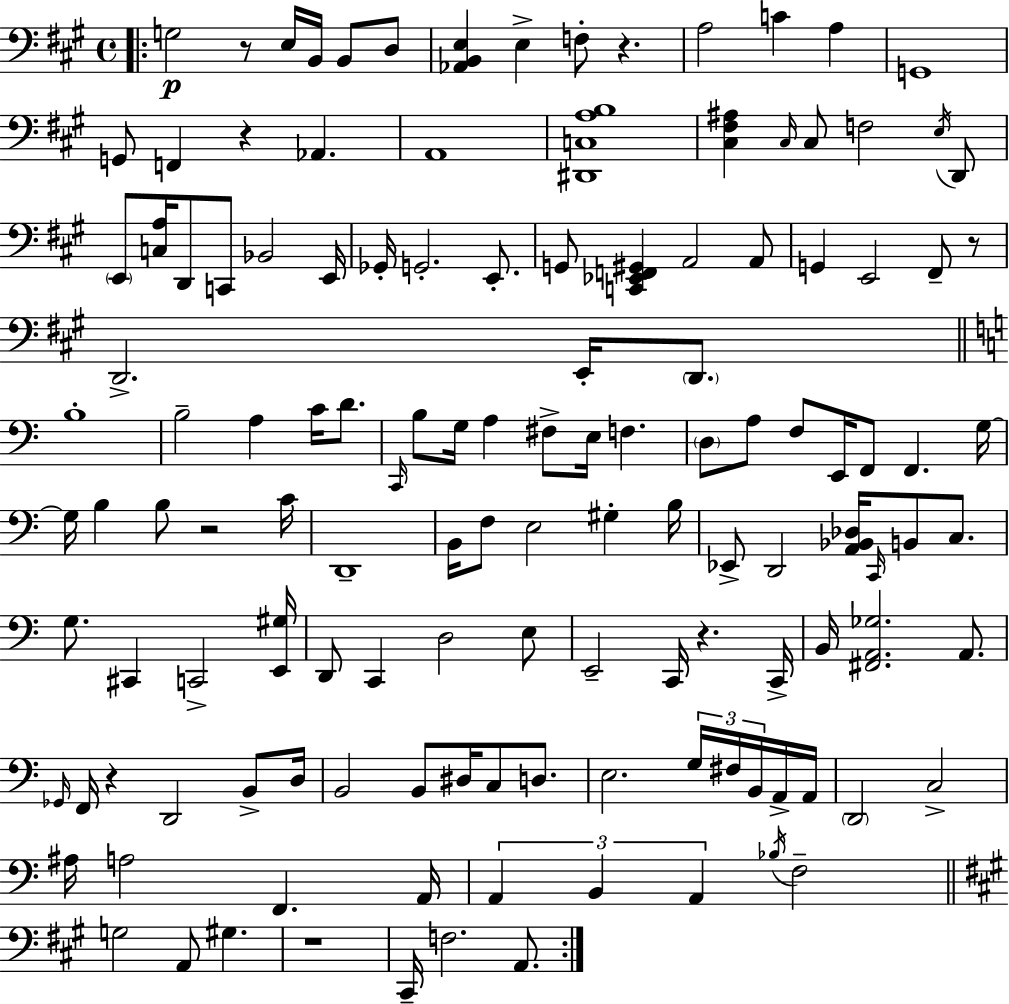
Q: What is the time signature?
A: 4/4